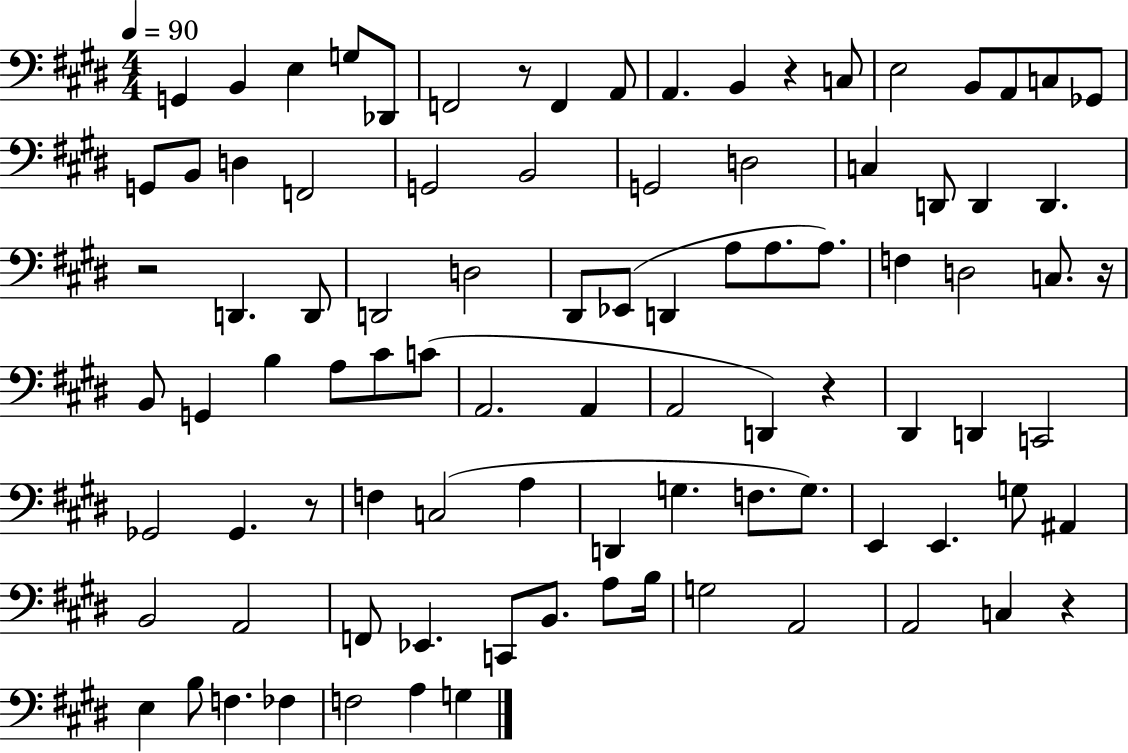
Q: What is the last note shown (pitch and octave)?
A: G3